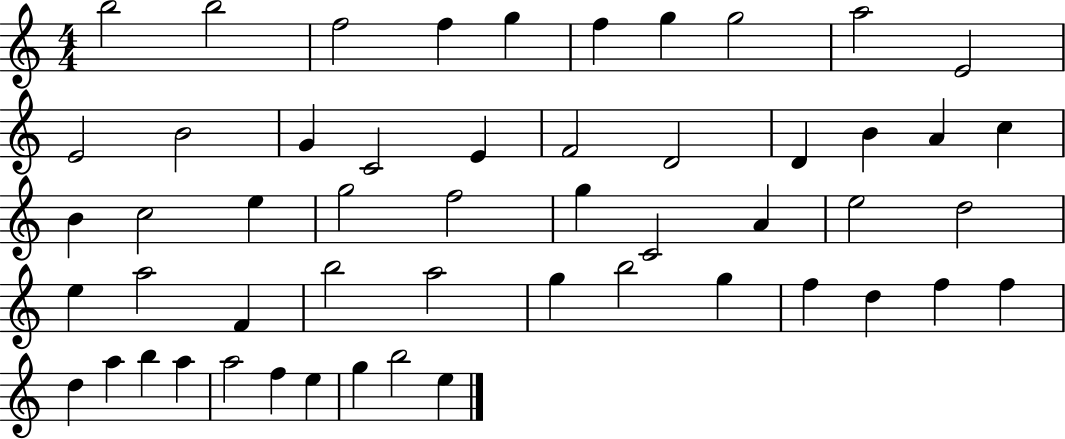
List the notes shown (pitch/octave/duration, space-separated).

B5/h B5/h F5/h F5/q G5/q F5/q G5/q G5/h A5/h E4/h E4/h B4/h G4/q C4/h E4/q F4/h D4/h D4/q B4/q A4/q C5/q B4/q C5/h E5/q G5/h F5/h G5/q C4/h A4/q E5/h D5/h E5/q A5/h F4/q B5/h A5/h G5/q B5/h G5/q F5/q D5/q F5/q F5/q D5/q A5/q B5/q A5/q A5/h F5/q E5/q G5/q B5/h E5/q